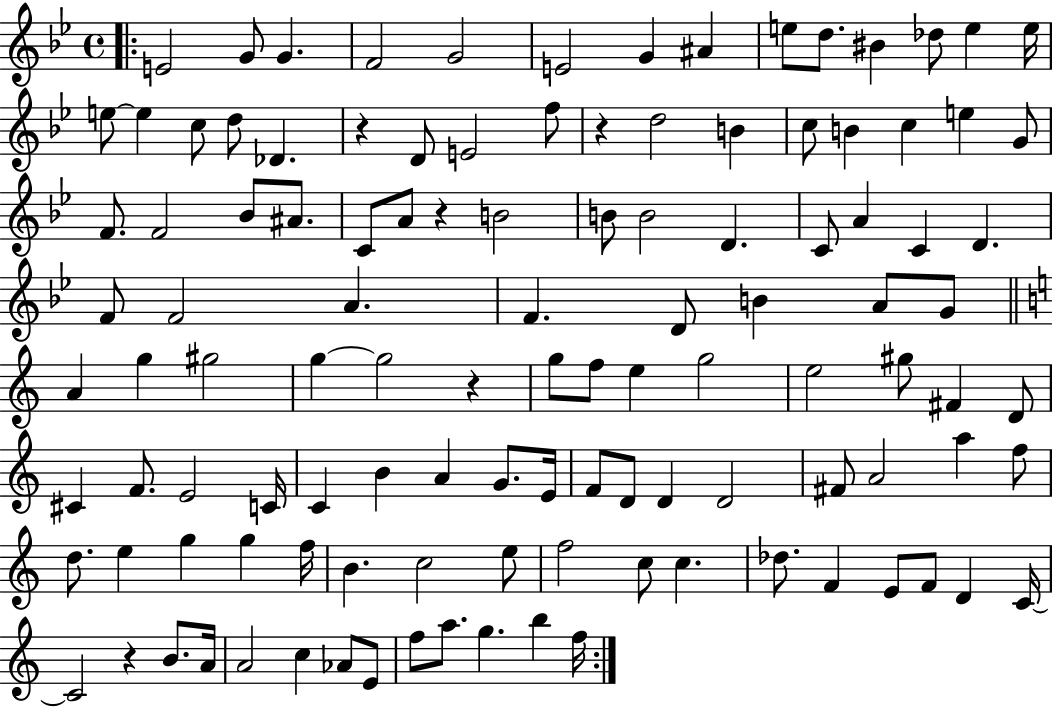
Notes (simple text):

E4/h G4/e G4/q. F4/h G4/h E4/h G4/q A#4/q E5/e D5/e. B#4/q Db5/e E5/q E5/s E5/e E5/q C5/e D5/e Db4/q. R/q D4/e E4/h F5/e R/q D5/h B4/q C5/e B4/q C5/q E5/q G4/e F4/e. F4/h Bb4/e A#4/e. C4/e A4/e R/q B4/h B4/e B4/h D4/q. C4/e A4/q C4/q D4/q. F4/e F4/h A4/q. F4/q. D4/e B4/q A4/e G4/e A4/q G5/q G#5/h G5/q G5/h R/q G5/e F5/e E5/q G5/h E5/h G#5/e F#4/q D4/e C#4/q F4/e. E4/h C4/s C4/q B4/q A4/q G4/e. E4/s F4/e D4/e D4/q D4/h F#4/e A4/h A5/q F5/e D5/e. E5/q G5/q G5/q F5/s B4/q. C5/h E5/e F5/h C5/e C5/q. Db5/e. F4/q E4/e F4/e D4/q C4/s C4/h R/q B4/e. A4/s A4/h C5/q Ab4/e E4/e F5/e A5/e. G5/q. B5/q F5/s